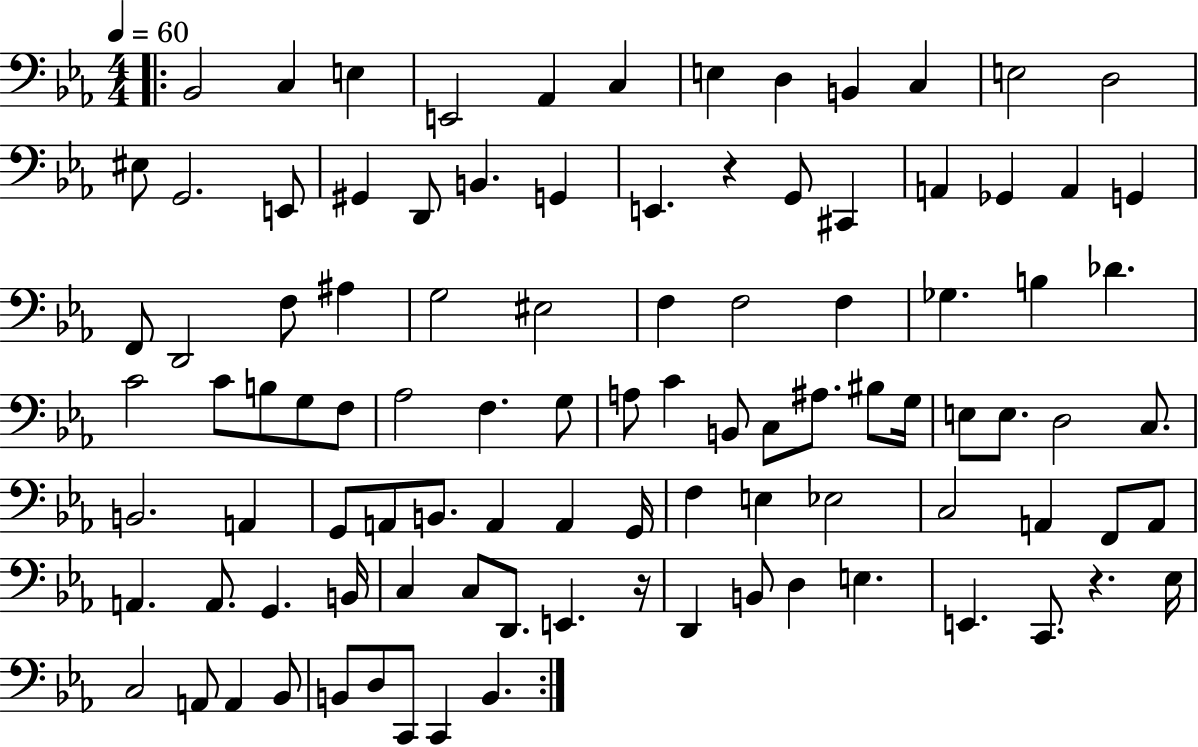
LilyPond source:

{
  \clef bass
  \numericTimeSignature
  \time 4/4
  \key ees \major
  \tempo 4 = 60
  \repeat volta 2 { \bar ".|:" bes,2 c4 e4 | e,2 aes,4 c4 | e4 d4 b,4 c4 | e2 d2 | \break eis8 g,2. e,8 | gis,4 d,8 b,4. g,4 | e,4. r4 g,8 cis,4 | a,4 ges,4 a,4 g,4 | \break f,8 d,2 f8 ais4 | g2 eis2 | f4 f2 f4 | ges4. b4 des'4. | \break c'2 c'8 b8 g8 f8 | aes2 f4. g8 | a8 c'4 b,8 c8 ais8. bis8 g16 | e8 e8. d2 c8. | \break b,2. a,4 | g,8 a,8 b,8. a,4 a,4 g,16 | f4 e4 ees2 | c2 a,4 f,8 a,8 | \break a,4. a,8. g,4. b,16 | c4 c8 d,8. e,4. r16 | d,4 b,8 d4 e4. | e,4. c,8. r4. ees16 | \break c2 a,8 a,4 bes,8 | b,8 d8 c,8 c,4 b,4. | }
}